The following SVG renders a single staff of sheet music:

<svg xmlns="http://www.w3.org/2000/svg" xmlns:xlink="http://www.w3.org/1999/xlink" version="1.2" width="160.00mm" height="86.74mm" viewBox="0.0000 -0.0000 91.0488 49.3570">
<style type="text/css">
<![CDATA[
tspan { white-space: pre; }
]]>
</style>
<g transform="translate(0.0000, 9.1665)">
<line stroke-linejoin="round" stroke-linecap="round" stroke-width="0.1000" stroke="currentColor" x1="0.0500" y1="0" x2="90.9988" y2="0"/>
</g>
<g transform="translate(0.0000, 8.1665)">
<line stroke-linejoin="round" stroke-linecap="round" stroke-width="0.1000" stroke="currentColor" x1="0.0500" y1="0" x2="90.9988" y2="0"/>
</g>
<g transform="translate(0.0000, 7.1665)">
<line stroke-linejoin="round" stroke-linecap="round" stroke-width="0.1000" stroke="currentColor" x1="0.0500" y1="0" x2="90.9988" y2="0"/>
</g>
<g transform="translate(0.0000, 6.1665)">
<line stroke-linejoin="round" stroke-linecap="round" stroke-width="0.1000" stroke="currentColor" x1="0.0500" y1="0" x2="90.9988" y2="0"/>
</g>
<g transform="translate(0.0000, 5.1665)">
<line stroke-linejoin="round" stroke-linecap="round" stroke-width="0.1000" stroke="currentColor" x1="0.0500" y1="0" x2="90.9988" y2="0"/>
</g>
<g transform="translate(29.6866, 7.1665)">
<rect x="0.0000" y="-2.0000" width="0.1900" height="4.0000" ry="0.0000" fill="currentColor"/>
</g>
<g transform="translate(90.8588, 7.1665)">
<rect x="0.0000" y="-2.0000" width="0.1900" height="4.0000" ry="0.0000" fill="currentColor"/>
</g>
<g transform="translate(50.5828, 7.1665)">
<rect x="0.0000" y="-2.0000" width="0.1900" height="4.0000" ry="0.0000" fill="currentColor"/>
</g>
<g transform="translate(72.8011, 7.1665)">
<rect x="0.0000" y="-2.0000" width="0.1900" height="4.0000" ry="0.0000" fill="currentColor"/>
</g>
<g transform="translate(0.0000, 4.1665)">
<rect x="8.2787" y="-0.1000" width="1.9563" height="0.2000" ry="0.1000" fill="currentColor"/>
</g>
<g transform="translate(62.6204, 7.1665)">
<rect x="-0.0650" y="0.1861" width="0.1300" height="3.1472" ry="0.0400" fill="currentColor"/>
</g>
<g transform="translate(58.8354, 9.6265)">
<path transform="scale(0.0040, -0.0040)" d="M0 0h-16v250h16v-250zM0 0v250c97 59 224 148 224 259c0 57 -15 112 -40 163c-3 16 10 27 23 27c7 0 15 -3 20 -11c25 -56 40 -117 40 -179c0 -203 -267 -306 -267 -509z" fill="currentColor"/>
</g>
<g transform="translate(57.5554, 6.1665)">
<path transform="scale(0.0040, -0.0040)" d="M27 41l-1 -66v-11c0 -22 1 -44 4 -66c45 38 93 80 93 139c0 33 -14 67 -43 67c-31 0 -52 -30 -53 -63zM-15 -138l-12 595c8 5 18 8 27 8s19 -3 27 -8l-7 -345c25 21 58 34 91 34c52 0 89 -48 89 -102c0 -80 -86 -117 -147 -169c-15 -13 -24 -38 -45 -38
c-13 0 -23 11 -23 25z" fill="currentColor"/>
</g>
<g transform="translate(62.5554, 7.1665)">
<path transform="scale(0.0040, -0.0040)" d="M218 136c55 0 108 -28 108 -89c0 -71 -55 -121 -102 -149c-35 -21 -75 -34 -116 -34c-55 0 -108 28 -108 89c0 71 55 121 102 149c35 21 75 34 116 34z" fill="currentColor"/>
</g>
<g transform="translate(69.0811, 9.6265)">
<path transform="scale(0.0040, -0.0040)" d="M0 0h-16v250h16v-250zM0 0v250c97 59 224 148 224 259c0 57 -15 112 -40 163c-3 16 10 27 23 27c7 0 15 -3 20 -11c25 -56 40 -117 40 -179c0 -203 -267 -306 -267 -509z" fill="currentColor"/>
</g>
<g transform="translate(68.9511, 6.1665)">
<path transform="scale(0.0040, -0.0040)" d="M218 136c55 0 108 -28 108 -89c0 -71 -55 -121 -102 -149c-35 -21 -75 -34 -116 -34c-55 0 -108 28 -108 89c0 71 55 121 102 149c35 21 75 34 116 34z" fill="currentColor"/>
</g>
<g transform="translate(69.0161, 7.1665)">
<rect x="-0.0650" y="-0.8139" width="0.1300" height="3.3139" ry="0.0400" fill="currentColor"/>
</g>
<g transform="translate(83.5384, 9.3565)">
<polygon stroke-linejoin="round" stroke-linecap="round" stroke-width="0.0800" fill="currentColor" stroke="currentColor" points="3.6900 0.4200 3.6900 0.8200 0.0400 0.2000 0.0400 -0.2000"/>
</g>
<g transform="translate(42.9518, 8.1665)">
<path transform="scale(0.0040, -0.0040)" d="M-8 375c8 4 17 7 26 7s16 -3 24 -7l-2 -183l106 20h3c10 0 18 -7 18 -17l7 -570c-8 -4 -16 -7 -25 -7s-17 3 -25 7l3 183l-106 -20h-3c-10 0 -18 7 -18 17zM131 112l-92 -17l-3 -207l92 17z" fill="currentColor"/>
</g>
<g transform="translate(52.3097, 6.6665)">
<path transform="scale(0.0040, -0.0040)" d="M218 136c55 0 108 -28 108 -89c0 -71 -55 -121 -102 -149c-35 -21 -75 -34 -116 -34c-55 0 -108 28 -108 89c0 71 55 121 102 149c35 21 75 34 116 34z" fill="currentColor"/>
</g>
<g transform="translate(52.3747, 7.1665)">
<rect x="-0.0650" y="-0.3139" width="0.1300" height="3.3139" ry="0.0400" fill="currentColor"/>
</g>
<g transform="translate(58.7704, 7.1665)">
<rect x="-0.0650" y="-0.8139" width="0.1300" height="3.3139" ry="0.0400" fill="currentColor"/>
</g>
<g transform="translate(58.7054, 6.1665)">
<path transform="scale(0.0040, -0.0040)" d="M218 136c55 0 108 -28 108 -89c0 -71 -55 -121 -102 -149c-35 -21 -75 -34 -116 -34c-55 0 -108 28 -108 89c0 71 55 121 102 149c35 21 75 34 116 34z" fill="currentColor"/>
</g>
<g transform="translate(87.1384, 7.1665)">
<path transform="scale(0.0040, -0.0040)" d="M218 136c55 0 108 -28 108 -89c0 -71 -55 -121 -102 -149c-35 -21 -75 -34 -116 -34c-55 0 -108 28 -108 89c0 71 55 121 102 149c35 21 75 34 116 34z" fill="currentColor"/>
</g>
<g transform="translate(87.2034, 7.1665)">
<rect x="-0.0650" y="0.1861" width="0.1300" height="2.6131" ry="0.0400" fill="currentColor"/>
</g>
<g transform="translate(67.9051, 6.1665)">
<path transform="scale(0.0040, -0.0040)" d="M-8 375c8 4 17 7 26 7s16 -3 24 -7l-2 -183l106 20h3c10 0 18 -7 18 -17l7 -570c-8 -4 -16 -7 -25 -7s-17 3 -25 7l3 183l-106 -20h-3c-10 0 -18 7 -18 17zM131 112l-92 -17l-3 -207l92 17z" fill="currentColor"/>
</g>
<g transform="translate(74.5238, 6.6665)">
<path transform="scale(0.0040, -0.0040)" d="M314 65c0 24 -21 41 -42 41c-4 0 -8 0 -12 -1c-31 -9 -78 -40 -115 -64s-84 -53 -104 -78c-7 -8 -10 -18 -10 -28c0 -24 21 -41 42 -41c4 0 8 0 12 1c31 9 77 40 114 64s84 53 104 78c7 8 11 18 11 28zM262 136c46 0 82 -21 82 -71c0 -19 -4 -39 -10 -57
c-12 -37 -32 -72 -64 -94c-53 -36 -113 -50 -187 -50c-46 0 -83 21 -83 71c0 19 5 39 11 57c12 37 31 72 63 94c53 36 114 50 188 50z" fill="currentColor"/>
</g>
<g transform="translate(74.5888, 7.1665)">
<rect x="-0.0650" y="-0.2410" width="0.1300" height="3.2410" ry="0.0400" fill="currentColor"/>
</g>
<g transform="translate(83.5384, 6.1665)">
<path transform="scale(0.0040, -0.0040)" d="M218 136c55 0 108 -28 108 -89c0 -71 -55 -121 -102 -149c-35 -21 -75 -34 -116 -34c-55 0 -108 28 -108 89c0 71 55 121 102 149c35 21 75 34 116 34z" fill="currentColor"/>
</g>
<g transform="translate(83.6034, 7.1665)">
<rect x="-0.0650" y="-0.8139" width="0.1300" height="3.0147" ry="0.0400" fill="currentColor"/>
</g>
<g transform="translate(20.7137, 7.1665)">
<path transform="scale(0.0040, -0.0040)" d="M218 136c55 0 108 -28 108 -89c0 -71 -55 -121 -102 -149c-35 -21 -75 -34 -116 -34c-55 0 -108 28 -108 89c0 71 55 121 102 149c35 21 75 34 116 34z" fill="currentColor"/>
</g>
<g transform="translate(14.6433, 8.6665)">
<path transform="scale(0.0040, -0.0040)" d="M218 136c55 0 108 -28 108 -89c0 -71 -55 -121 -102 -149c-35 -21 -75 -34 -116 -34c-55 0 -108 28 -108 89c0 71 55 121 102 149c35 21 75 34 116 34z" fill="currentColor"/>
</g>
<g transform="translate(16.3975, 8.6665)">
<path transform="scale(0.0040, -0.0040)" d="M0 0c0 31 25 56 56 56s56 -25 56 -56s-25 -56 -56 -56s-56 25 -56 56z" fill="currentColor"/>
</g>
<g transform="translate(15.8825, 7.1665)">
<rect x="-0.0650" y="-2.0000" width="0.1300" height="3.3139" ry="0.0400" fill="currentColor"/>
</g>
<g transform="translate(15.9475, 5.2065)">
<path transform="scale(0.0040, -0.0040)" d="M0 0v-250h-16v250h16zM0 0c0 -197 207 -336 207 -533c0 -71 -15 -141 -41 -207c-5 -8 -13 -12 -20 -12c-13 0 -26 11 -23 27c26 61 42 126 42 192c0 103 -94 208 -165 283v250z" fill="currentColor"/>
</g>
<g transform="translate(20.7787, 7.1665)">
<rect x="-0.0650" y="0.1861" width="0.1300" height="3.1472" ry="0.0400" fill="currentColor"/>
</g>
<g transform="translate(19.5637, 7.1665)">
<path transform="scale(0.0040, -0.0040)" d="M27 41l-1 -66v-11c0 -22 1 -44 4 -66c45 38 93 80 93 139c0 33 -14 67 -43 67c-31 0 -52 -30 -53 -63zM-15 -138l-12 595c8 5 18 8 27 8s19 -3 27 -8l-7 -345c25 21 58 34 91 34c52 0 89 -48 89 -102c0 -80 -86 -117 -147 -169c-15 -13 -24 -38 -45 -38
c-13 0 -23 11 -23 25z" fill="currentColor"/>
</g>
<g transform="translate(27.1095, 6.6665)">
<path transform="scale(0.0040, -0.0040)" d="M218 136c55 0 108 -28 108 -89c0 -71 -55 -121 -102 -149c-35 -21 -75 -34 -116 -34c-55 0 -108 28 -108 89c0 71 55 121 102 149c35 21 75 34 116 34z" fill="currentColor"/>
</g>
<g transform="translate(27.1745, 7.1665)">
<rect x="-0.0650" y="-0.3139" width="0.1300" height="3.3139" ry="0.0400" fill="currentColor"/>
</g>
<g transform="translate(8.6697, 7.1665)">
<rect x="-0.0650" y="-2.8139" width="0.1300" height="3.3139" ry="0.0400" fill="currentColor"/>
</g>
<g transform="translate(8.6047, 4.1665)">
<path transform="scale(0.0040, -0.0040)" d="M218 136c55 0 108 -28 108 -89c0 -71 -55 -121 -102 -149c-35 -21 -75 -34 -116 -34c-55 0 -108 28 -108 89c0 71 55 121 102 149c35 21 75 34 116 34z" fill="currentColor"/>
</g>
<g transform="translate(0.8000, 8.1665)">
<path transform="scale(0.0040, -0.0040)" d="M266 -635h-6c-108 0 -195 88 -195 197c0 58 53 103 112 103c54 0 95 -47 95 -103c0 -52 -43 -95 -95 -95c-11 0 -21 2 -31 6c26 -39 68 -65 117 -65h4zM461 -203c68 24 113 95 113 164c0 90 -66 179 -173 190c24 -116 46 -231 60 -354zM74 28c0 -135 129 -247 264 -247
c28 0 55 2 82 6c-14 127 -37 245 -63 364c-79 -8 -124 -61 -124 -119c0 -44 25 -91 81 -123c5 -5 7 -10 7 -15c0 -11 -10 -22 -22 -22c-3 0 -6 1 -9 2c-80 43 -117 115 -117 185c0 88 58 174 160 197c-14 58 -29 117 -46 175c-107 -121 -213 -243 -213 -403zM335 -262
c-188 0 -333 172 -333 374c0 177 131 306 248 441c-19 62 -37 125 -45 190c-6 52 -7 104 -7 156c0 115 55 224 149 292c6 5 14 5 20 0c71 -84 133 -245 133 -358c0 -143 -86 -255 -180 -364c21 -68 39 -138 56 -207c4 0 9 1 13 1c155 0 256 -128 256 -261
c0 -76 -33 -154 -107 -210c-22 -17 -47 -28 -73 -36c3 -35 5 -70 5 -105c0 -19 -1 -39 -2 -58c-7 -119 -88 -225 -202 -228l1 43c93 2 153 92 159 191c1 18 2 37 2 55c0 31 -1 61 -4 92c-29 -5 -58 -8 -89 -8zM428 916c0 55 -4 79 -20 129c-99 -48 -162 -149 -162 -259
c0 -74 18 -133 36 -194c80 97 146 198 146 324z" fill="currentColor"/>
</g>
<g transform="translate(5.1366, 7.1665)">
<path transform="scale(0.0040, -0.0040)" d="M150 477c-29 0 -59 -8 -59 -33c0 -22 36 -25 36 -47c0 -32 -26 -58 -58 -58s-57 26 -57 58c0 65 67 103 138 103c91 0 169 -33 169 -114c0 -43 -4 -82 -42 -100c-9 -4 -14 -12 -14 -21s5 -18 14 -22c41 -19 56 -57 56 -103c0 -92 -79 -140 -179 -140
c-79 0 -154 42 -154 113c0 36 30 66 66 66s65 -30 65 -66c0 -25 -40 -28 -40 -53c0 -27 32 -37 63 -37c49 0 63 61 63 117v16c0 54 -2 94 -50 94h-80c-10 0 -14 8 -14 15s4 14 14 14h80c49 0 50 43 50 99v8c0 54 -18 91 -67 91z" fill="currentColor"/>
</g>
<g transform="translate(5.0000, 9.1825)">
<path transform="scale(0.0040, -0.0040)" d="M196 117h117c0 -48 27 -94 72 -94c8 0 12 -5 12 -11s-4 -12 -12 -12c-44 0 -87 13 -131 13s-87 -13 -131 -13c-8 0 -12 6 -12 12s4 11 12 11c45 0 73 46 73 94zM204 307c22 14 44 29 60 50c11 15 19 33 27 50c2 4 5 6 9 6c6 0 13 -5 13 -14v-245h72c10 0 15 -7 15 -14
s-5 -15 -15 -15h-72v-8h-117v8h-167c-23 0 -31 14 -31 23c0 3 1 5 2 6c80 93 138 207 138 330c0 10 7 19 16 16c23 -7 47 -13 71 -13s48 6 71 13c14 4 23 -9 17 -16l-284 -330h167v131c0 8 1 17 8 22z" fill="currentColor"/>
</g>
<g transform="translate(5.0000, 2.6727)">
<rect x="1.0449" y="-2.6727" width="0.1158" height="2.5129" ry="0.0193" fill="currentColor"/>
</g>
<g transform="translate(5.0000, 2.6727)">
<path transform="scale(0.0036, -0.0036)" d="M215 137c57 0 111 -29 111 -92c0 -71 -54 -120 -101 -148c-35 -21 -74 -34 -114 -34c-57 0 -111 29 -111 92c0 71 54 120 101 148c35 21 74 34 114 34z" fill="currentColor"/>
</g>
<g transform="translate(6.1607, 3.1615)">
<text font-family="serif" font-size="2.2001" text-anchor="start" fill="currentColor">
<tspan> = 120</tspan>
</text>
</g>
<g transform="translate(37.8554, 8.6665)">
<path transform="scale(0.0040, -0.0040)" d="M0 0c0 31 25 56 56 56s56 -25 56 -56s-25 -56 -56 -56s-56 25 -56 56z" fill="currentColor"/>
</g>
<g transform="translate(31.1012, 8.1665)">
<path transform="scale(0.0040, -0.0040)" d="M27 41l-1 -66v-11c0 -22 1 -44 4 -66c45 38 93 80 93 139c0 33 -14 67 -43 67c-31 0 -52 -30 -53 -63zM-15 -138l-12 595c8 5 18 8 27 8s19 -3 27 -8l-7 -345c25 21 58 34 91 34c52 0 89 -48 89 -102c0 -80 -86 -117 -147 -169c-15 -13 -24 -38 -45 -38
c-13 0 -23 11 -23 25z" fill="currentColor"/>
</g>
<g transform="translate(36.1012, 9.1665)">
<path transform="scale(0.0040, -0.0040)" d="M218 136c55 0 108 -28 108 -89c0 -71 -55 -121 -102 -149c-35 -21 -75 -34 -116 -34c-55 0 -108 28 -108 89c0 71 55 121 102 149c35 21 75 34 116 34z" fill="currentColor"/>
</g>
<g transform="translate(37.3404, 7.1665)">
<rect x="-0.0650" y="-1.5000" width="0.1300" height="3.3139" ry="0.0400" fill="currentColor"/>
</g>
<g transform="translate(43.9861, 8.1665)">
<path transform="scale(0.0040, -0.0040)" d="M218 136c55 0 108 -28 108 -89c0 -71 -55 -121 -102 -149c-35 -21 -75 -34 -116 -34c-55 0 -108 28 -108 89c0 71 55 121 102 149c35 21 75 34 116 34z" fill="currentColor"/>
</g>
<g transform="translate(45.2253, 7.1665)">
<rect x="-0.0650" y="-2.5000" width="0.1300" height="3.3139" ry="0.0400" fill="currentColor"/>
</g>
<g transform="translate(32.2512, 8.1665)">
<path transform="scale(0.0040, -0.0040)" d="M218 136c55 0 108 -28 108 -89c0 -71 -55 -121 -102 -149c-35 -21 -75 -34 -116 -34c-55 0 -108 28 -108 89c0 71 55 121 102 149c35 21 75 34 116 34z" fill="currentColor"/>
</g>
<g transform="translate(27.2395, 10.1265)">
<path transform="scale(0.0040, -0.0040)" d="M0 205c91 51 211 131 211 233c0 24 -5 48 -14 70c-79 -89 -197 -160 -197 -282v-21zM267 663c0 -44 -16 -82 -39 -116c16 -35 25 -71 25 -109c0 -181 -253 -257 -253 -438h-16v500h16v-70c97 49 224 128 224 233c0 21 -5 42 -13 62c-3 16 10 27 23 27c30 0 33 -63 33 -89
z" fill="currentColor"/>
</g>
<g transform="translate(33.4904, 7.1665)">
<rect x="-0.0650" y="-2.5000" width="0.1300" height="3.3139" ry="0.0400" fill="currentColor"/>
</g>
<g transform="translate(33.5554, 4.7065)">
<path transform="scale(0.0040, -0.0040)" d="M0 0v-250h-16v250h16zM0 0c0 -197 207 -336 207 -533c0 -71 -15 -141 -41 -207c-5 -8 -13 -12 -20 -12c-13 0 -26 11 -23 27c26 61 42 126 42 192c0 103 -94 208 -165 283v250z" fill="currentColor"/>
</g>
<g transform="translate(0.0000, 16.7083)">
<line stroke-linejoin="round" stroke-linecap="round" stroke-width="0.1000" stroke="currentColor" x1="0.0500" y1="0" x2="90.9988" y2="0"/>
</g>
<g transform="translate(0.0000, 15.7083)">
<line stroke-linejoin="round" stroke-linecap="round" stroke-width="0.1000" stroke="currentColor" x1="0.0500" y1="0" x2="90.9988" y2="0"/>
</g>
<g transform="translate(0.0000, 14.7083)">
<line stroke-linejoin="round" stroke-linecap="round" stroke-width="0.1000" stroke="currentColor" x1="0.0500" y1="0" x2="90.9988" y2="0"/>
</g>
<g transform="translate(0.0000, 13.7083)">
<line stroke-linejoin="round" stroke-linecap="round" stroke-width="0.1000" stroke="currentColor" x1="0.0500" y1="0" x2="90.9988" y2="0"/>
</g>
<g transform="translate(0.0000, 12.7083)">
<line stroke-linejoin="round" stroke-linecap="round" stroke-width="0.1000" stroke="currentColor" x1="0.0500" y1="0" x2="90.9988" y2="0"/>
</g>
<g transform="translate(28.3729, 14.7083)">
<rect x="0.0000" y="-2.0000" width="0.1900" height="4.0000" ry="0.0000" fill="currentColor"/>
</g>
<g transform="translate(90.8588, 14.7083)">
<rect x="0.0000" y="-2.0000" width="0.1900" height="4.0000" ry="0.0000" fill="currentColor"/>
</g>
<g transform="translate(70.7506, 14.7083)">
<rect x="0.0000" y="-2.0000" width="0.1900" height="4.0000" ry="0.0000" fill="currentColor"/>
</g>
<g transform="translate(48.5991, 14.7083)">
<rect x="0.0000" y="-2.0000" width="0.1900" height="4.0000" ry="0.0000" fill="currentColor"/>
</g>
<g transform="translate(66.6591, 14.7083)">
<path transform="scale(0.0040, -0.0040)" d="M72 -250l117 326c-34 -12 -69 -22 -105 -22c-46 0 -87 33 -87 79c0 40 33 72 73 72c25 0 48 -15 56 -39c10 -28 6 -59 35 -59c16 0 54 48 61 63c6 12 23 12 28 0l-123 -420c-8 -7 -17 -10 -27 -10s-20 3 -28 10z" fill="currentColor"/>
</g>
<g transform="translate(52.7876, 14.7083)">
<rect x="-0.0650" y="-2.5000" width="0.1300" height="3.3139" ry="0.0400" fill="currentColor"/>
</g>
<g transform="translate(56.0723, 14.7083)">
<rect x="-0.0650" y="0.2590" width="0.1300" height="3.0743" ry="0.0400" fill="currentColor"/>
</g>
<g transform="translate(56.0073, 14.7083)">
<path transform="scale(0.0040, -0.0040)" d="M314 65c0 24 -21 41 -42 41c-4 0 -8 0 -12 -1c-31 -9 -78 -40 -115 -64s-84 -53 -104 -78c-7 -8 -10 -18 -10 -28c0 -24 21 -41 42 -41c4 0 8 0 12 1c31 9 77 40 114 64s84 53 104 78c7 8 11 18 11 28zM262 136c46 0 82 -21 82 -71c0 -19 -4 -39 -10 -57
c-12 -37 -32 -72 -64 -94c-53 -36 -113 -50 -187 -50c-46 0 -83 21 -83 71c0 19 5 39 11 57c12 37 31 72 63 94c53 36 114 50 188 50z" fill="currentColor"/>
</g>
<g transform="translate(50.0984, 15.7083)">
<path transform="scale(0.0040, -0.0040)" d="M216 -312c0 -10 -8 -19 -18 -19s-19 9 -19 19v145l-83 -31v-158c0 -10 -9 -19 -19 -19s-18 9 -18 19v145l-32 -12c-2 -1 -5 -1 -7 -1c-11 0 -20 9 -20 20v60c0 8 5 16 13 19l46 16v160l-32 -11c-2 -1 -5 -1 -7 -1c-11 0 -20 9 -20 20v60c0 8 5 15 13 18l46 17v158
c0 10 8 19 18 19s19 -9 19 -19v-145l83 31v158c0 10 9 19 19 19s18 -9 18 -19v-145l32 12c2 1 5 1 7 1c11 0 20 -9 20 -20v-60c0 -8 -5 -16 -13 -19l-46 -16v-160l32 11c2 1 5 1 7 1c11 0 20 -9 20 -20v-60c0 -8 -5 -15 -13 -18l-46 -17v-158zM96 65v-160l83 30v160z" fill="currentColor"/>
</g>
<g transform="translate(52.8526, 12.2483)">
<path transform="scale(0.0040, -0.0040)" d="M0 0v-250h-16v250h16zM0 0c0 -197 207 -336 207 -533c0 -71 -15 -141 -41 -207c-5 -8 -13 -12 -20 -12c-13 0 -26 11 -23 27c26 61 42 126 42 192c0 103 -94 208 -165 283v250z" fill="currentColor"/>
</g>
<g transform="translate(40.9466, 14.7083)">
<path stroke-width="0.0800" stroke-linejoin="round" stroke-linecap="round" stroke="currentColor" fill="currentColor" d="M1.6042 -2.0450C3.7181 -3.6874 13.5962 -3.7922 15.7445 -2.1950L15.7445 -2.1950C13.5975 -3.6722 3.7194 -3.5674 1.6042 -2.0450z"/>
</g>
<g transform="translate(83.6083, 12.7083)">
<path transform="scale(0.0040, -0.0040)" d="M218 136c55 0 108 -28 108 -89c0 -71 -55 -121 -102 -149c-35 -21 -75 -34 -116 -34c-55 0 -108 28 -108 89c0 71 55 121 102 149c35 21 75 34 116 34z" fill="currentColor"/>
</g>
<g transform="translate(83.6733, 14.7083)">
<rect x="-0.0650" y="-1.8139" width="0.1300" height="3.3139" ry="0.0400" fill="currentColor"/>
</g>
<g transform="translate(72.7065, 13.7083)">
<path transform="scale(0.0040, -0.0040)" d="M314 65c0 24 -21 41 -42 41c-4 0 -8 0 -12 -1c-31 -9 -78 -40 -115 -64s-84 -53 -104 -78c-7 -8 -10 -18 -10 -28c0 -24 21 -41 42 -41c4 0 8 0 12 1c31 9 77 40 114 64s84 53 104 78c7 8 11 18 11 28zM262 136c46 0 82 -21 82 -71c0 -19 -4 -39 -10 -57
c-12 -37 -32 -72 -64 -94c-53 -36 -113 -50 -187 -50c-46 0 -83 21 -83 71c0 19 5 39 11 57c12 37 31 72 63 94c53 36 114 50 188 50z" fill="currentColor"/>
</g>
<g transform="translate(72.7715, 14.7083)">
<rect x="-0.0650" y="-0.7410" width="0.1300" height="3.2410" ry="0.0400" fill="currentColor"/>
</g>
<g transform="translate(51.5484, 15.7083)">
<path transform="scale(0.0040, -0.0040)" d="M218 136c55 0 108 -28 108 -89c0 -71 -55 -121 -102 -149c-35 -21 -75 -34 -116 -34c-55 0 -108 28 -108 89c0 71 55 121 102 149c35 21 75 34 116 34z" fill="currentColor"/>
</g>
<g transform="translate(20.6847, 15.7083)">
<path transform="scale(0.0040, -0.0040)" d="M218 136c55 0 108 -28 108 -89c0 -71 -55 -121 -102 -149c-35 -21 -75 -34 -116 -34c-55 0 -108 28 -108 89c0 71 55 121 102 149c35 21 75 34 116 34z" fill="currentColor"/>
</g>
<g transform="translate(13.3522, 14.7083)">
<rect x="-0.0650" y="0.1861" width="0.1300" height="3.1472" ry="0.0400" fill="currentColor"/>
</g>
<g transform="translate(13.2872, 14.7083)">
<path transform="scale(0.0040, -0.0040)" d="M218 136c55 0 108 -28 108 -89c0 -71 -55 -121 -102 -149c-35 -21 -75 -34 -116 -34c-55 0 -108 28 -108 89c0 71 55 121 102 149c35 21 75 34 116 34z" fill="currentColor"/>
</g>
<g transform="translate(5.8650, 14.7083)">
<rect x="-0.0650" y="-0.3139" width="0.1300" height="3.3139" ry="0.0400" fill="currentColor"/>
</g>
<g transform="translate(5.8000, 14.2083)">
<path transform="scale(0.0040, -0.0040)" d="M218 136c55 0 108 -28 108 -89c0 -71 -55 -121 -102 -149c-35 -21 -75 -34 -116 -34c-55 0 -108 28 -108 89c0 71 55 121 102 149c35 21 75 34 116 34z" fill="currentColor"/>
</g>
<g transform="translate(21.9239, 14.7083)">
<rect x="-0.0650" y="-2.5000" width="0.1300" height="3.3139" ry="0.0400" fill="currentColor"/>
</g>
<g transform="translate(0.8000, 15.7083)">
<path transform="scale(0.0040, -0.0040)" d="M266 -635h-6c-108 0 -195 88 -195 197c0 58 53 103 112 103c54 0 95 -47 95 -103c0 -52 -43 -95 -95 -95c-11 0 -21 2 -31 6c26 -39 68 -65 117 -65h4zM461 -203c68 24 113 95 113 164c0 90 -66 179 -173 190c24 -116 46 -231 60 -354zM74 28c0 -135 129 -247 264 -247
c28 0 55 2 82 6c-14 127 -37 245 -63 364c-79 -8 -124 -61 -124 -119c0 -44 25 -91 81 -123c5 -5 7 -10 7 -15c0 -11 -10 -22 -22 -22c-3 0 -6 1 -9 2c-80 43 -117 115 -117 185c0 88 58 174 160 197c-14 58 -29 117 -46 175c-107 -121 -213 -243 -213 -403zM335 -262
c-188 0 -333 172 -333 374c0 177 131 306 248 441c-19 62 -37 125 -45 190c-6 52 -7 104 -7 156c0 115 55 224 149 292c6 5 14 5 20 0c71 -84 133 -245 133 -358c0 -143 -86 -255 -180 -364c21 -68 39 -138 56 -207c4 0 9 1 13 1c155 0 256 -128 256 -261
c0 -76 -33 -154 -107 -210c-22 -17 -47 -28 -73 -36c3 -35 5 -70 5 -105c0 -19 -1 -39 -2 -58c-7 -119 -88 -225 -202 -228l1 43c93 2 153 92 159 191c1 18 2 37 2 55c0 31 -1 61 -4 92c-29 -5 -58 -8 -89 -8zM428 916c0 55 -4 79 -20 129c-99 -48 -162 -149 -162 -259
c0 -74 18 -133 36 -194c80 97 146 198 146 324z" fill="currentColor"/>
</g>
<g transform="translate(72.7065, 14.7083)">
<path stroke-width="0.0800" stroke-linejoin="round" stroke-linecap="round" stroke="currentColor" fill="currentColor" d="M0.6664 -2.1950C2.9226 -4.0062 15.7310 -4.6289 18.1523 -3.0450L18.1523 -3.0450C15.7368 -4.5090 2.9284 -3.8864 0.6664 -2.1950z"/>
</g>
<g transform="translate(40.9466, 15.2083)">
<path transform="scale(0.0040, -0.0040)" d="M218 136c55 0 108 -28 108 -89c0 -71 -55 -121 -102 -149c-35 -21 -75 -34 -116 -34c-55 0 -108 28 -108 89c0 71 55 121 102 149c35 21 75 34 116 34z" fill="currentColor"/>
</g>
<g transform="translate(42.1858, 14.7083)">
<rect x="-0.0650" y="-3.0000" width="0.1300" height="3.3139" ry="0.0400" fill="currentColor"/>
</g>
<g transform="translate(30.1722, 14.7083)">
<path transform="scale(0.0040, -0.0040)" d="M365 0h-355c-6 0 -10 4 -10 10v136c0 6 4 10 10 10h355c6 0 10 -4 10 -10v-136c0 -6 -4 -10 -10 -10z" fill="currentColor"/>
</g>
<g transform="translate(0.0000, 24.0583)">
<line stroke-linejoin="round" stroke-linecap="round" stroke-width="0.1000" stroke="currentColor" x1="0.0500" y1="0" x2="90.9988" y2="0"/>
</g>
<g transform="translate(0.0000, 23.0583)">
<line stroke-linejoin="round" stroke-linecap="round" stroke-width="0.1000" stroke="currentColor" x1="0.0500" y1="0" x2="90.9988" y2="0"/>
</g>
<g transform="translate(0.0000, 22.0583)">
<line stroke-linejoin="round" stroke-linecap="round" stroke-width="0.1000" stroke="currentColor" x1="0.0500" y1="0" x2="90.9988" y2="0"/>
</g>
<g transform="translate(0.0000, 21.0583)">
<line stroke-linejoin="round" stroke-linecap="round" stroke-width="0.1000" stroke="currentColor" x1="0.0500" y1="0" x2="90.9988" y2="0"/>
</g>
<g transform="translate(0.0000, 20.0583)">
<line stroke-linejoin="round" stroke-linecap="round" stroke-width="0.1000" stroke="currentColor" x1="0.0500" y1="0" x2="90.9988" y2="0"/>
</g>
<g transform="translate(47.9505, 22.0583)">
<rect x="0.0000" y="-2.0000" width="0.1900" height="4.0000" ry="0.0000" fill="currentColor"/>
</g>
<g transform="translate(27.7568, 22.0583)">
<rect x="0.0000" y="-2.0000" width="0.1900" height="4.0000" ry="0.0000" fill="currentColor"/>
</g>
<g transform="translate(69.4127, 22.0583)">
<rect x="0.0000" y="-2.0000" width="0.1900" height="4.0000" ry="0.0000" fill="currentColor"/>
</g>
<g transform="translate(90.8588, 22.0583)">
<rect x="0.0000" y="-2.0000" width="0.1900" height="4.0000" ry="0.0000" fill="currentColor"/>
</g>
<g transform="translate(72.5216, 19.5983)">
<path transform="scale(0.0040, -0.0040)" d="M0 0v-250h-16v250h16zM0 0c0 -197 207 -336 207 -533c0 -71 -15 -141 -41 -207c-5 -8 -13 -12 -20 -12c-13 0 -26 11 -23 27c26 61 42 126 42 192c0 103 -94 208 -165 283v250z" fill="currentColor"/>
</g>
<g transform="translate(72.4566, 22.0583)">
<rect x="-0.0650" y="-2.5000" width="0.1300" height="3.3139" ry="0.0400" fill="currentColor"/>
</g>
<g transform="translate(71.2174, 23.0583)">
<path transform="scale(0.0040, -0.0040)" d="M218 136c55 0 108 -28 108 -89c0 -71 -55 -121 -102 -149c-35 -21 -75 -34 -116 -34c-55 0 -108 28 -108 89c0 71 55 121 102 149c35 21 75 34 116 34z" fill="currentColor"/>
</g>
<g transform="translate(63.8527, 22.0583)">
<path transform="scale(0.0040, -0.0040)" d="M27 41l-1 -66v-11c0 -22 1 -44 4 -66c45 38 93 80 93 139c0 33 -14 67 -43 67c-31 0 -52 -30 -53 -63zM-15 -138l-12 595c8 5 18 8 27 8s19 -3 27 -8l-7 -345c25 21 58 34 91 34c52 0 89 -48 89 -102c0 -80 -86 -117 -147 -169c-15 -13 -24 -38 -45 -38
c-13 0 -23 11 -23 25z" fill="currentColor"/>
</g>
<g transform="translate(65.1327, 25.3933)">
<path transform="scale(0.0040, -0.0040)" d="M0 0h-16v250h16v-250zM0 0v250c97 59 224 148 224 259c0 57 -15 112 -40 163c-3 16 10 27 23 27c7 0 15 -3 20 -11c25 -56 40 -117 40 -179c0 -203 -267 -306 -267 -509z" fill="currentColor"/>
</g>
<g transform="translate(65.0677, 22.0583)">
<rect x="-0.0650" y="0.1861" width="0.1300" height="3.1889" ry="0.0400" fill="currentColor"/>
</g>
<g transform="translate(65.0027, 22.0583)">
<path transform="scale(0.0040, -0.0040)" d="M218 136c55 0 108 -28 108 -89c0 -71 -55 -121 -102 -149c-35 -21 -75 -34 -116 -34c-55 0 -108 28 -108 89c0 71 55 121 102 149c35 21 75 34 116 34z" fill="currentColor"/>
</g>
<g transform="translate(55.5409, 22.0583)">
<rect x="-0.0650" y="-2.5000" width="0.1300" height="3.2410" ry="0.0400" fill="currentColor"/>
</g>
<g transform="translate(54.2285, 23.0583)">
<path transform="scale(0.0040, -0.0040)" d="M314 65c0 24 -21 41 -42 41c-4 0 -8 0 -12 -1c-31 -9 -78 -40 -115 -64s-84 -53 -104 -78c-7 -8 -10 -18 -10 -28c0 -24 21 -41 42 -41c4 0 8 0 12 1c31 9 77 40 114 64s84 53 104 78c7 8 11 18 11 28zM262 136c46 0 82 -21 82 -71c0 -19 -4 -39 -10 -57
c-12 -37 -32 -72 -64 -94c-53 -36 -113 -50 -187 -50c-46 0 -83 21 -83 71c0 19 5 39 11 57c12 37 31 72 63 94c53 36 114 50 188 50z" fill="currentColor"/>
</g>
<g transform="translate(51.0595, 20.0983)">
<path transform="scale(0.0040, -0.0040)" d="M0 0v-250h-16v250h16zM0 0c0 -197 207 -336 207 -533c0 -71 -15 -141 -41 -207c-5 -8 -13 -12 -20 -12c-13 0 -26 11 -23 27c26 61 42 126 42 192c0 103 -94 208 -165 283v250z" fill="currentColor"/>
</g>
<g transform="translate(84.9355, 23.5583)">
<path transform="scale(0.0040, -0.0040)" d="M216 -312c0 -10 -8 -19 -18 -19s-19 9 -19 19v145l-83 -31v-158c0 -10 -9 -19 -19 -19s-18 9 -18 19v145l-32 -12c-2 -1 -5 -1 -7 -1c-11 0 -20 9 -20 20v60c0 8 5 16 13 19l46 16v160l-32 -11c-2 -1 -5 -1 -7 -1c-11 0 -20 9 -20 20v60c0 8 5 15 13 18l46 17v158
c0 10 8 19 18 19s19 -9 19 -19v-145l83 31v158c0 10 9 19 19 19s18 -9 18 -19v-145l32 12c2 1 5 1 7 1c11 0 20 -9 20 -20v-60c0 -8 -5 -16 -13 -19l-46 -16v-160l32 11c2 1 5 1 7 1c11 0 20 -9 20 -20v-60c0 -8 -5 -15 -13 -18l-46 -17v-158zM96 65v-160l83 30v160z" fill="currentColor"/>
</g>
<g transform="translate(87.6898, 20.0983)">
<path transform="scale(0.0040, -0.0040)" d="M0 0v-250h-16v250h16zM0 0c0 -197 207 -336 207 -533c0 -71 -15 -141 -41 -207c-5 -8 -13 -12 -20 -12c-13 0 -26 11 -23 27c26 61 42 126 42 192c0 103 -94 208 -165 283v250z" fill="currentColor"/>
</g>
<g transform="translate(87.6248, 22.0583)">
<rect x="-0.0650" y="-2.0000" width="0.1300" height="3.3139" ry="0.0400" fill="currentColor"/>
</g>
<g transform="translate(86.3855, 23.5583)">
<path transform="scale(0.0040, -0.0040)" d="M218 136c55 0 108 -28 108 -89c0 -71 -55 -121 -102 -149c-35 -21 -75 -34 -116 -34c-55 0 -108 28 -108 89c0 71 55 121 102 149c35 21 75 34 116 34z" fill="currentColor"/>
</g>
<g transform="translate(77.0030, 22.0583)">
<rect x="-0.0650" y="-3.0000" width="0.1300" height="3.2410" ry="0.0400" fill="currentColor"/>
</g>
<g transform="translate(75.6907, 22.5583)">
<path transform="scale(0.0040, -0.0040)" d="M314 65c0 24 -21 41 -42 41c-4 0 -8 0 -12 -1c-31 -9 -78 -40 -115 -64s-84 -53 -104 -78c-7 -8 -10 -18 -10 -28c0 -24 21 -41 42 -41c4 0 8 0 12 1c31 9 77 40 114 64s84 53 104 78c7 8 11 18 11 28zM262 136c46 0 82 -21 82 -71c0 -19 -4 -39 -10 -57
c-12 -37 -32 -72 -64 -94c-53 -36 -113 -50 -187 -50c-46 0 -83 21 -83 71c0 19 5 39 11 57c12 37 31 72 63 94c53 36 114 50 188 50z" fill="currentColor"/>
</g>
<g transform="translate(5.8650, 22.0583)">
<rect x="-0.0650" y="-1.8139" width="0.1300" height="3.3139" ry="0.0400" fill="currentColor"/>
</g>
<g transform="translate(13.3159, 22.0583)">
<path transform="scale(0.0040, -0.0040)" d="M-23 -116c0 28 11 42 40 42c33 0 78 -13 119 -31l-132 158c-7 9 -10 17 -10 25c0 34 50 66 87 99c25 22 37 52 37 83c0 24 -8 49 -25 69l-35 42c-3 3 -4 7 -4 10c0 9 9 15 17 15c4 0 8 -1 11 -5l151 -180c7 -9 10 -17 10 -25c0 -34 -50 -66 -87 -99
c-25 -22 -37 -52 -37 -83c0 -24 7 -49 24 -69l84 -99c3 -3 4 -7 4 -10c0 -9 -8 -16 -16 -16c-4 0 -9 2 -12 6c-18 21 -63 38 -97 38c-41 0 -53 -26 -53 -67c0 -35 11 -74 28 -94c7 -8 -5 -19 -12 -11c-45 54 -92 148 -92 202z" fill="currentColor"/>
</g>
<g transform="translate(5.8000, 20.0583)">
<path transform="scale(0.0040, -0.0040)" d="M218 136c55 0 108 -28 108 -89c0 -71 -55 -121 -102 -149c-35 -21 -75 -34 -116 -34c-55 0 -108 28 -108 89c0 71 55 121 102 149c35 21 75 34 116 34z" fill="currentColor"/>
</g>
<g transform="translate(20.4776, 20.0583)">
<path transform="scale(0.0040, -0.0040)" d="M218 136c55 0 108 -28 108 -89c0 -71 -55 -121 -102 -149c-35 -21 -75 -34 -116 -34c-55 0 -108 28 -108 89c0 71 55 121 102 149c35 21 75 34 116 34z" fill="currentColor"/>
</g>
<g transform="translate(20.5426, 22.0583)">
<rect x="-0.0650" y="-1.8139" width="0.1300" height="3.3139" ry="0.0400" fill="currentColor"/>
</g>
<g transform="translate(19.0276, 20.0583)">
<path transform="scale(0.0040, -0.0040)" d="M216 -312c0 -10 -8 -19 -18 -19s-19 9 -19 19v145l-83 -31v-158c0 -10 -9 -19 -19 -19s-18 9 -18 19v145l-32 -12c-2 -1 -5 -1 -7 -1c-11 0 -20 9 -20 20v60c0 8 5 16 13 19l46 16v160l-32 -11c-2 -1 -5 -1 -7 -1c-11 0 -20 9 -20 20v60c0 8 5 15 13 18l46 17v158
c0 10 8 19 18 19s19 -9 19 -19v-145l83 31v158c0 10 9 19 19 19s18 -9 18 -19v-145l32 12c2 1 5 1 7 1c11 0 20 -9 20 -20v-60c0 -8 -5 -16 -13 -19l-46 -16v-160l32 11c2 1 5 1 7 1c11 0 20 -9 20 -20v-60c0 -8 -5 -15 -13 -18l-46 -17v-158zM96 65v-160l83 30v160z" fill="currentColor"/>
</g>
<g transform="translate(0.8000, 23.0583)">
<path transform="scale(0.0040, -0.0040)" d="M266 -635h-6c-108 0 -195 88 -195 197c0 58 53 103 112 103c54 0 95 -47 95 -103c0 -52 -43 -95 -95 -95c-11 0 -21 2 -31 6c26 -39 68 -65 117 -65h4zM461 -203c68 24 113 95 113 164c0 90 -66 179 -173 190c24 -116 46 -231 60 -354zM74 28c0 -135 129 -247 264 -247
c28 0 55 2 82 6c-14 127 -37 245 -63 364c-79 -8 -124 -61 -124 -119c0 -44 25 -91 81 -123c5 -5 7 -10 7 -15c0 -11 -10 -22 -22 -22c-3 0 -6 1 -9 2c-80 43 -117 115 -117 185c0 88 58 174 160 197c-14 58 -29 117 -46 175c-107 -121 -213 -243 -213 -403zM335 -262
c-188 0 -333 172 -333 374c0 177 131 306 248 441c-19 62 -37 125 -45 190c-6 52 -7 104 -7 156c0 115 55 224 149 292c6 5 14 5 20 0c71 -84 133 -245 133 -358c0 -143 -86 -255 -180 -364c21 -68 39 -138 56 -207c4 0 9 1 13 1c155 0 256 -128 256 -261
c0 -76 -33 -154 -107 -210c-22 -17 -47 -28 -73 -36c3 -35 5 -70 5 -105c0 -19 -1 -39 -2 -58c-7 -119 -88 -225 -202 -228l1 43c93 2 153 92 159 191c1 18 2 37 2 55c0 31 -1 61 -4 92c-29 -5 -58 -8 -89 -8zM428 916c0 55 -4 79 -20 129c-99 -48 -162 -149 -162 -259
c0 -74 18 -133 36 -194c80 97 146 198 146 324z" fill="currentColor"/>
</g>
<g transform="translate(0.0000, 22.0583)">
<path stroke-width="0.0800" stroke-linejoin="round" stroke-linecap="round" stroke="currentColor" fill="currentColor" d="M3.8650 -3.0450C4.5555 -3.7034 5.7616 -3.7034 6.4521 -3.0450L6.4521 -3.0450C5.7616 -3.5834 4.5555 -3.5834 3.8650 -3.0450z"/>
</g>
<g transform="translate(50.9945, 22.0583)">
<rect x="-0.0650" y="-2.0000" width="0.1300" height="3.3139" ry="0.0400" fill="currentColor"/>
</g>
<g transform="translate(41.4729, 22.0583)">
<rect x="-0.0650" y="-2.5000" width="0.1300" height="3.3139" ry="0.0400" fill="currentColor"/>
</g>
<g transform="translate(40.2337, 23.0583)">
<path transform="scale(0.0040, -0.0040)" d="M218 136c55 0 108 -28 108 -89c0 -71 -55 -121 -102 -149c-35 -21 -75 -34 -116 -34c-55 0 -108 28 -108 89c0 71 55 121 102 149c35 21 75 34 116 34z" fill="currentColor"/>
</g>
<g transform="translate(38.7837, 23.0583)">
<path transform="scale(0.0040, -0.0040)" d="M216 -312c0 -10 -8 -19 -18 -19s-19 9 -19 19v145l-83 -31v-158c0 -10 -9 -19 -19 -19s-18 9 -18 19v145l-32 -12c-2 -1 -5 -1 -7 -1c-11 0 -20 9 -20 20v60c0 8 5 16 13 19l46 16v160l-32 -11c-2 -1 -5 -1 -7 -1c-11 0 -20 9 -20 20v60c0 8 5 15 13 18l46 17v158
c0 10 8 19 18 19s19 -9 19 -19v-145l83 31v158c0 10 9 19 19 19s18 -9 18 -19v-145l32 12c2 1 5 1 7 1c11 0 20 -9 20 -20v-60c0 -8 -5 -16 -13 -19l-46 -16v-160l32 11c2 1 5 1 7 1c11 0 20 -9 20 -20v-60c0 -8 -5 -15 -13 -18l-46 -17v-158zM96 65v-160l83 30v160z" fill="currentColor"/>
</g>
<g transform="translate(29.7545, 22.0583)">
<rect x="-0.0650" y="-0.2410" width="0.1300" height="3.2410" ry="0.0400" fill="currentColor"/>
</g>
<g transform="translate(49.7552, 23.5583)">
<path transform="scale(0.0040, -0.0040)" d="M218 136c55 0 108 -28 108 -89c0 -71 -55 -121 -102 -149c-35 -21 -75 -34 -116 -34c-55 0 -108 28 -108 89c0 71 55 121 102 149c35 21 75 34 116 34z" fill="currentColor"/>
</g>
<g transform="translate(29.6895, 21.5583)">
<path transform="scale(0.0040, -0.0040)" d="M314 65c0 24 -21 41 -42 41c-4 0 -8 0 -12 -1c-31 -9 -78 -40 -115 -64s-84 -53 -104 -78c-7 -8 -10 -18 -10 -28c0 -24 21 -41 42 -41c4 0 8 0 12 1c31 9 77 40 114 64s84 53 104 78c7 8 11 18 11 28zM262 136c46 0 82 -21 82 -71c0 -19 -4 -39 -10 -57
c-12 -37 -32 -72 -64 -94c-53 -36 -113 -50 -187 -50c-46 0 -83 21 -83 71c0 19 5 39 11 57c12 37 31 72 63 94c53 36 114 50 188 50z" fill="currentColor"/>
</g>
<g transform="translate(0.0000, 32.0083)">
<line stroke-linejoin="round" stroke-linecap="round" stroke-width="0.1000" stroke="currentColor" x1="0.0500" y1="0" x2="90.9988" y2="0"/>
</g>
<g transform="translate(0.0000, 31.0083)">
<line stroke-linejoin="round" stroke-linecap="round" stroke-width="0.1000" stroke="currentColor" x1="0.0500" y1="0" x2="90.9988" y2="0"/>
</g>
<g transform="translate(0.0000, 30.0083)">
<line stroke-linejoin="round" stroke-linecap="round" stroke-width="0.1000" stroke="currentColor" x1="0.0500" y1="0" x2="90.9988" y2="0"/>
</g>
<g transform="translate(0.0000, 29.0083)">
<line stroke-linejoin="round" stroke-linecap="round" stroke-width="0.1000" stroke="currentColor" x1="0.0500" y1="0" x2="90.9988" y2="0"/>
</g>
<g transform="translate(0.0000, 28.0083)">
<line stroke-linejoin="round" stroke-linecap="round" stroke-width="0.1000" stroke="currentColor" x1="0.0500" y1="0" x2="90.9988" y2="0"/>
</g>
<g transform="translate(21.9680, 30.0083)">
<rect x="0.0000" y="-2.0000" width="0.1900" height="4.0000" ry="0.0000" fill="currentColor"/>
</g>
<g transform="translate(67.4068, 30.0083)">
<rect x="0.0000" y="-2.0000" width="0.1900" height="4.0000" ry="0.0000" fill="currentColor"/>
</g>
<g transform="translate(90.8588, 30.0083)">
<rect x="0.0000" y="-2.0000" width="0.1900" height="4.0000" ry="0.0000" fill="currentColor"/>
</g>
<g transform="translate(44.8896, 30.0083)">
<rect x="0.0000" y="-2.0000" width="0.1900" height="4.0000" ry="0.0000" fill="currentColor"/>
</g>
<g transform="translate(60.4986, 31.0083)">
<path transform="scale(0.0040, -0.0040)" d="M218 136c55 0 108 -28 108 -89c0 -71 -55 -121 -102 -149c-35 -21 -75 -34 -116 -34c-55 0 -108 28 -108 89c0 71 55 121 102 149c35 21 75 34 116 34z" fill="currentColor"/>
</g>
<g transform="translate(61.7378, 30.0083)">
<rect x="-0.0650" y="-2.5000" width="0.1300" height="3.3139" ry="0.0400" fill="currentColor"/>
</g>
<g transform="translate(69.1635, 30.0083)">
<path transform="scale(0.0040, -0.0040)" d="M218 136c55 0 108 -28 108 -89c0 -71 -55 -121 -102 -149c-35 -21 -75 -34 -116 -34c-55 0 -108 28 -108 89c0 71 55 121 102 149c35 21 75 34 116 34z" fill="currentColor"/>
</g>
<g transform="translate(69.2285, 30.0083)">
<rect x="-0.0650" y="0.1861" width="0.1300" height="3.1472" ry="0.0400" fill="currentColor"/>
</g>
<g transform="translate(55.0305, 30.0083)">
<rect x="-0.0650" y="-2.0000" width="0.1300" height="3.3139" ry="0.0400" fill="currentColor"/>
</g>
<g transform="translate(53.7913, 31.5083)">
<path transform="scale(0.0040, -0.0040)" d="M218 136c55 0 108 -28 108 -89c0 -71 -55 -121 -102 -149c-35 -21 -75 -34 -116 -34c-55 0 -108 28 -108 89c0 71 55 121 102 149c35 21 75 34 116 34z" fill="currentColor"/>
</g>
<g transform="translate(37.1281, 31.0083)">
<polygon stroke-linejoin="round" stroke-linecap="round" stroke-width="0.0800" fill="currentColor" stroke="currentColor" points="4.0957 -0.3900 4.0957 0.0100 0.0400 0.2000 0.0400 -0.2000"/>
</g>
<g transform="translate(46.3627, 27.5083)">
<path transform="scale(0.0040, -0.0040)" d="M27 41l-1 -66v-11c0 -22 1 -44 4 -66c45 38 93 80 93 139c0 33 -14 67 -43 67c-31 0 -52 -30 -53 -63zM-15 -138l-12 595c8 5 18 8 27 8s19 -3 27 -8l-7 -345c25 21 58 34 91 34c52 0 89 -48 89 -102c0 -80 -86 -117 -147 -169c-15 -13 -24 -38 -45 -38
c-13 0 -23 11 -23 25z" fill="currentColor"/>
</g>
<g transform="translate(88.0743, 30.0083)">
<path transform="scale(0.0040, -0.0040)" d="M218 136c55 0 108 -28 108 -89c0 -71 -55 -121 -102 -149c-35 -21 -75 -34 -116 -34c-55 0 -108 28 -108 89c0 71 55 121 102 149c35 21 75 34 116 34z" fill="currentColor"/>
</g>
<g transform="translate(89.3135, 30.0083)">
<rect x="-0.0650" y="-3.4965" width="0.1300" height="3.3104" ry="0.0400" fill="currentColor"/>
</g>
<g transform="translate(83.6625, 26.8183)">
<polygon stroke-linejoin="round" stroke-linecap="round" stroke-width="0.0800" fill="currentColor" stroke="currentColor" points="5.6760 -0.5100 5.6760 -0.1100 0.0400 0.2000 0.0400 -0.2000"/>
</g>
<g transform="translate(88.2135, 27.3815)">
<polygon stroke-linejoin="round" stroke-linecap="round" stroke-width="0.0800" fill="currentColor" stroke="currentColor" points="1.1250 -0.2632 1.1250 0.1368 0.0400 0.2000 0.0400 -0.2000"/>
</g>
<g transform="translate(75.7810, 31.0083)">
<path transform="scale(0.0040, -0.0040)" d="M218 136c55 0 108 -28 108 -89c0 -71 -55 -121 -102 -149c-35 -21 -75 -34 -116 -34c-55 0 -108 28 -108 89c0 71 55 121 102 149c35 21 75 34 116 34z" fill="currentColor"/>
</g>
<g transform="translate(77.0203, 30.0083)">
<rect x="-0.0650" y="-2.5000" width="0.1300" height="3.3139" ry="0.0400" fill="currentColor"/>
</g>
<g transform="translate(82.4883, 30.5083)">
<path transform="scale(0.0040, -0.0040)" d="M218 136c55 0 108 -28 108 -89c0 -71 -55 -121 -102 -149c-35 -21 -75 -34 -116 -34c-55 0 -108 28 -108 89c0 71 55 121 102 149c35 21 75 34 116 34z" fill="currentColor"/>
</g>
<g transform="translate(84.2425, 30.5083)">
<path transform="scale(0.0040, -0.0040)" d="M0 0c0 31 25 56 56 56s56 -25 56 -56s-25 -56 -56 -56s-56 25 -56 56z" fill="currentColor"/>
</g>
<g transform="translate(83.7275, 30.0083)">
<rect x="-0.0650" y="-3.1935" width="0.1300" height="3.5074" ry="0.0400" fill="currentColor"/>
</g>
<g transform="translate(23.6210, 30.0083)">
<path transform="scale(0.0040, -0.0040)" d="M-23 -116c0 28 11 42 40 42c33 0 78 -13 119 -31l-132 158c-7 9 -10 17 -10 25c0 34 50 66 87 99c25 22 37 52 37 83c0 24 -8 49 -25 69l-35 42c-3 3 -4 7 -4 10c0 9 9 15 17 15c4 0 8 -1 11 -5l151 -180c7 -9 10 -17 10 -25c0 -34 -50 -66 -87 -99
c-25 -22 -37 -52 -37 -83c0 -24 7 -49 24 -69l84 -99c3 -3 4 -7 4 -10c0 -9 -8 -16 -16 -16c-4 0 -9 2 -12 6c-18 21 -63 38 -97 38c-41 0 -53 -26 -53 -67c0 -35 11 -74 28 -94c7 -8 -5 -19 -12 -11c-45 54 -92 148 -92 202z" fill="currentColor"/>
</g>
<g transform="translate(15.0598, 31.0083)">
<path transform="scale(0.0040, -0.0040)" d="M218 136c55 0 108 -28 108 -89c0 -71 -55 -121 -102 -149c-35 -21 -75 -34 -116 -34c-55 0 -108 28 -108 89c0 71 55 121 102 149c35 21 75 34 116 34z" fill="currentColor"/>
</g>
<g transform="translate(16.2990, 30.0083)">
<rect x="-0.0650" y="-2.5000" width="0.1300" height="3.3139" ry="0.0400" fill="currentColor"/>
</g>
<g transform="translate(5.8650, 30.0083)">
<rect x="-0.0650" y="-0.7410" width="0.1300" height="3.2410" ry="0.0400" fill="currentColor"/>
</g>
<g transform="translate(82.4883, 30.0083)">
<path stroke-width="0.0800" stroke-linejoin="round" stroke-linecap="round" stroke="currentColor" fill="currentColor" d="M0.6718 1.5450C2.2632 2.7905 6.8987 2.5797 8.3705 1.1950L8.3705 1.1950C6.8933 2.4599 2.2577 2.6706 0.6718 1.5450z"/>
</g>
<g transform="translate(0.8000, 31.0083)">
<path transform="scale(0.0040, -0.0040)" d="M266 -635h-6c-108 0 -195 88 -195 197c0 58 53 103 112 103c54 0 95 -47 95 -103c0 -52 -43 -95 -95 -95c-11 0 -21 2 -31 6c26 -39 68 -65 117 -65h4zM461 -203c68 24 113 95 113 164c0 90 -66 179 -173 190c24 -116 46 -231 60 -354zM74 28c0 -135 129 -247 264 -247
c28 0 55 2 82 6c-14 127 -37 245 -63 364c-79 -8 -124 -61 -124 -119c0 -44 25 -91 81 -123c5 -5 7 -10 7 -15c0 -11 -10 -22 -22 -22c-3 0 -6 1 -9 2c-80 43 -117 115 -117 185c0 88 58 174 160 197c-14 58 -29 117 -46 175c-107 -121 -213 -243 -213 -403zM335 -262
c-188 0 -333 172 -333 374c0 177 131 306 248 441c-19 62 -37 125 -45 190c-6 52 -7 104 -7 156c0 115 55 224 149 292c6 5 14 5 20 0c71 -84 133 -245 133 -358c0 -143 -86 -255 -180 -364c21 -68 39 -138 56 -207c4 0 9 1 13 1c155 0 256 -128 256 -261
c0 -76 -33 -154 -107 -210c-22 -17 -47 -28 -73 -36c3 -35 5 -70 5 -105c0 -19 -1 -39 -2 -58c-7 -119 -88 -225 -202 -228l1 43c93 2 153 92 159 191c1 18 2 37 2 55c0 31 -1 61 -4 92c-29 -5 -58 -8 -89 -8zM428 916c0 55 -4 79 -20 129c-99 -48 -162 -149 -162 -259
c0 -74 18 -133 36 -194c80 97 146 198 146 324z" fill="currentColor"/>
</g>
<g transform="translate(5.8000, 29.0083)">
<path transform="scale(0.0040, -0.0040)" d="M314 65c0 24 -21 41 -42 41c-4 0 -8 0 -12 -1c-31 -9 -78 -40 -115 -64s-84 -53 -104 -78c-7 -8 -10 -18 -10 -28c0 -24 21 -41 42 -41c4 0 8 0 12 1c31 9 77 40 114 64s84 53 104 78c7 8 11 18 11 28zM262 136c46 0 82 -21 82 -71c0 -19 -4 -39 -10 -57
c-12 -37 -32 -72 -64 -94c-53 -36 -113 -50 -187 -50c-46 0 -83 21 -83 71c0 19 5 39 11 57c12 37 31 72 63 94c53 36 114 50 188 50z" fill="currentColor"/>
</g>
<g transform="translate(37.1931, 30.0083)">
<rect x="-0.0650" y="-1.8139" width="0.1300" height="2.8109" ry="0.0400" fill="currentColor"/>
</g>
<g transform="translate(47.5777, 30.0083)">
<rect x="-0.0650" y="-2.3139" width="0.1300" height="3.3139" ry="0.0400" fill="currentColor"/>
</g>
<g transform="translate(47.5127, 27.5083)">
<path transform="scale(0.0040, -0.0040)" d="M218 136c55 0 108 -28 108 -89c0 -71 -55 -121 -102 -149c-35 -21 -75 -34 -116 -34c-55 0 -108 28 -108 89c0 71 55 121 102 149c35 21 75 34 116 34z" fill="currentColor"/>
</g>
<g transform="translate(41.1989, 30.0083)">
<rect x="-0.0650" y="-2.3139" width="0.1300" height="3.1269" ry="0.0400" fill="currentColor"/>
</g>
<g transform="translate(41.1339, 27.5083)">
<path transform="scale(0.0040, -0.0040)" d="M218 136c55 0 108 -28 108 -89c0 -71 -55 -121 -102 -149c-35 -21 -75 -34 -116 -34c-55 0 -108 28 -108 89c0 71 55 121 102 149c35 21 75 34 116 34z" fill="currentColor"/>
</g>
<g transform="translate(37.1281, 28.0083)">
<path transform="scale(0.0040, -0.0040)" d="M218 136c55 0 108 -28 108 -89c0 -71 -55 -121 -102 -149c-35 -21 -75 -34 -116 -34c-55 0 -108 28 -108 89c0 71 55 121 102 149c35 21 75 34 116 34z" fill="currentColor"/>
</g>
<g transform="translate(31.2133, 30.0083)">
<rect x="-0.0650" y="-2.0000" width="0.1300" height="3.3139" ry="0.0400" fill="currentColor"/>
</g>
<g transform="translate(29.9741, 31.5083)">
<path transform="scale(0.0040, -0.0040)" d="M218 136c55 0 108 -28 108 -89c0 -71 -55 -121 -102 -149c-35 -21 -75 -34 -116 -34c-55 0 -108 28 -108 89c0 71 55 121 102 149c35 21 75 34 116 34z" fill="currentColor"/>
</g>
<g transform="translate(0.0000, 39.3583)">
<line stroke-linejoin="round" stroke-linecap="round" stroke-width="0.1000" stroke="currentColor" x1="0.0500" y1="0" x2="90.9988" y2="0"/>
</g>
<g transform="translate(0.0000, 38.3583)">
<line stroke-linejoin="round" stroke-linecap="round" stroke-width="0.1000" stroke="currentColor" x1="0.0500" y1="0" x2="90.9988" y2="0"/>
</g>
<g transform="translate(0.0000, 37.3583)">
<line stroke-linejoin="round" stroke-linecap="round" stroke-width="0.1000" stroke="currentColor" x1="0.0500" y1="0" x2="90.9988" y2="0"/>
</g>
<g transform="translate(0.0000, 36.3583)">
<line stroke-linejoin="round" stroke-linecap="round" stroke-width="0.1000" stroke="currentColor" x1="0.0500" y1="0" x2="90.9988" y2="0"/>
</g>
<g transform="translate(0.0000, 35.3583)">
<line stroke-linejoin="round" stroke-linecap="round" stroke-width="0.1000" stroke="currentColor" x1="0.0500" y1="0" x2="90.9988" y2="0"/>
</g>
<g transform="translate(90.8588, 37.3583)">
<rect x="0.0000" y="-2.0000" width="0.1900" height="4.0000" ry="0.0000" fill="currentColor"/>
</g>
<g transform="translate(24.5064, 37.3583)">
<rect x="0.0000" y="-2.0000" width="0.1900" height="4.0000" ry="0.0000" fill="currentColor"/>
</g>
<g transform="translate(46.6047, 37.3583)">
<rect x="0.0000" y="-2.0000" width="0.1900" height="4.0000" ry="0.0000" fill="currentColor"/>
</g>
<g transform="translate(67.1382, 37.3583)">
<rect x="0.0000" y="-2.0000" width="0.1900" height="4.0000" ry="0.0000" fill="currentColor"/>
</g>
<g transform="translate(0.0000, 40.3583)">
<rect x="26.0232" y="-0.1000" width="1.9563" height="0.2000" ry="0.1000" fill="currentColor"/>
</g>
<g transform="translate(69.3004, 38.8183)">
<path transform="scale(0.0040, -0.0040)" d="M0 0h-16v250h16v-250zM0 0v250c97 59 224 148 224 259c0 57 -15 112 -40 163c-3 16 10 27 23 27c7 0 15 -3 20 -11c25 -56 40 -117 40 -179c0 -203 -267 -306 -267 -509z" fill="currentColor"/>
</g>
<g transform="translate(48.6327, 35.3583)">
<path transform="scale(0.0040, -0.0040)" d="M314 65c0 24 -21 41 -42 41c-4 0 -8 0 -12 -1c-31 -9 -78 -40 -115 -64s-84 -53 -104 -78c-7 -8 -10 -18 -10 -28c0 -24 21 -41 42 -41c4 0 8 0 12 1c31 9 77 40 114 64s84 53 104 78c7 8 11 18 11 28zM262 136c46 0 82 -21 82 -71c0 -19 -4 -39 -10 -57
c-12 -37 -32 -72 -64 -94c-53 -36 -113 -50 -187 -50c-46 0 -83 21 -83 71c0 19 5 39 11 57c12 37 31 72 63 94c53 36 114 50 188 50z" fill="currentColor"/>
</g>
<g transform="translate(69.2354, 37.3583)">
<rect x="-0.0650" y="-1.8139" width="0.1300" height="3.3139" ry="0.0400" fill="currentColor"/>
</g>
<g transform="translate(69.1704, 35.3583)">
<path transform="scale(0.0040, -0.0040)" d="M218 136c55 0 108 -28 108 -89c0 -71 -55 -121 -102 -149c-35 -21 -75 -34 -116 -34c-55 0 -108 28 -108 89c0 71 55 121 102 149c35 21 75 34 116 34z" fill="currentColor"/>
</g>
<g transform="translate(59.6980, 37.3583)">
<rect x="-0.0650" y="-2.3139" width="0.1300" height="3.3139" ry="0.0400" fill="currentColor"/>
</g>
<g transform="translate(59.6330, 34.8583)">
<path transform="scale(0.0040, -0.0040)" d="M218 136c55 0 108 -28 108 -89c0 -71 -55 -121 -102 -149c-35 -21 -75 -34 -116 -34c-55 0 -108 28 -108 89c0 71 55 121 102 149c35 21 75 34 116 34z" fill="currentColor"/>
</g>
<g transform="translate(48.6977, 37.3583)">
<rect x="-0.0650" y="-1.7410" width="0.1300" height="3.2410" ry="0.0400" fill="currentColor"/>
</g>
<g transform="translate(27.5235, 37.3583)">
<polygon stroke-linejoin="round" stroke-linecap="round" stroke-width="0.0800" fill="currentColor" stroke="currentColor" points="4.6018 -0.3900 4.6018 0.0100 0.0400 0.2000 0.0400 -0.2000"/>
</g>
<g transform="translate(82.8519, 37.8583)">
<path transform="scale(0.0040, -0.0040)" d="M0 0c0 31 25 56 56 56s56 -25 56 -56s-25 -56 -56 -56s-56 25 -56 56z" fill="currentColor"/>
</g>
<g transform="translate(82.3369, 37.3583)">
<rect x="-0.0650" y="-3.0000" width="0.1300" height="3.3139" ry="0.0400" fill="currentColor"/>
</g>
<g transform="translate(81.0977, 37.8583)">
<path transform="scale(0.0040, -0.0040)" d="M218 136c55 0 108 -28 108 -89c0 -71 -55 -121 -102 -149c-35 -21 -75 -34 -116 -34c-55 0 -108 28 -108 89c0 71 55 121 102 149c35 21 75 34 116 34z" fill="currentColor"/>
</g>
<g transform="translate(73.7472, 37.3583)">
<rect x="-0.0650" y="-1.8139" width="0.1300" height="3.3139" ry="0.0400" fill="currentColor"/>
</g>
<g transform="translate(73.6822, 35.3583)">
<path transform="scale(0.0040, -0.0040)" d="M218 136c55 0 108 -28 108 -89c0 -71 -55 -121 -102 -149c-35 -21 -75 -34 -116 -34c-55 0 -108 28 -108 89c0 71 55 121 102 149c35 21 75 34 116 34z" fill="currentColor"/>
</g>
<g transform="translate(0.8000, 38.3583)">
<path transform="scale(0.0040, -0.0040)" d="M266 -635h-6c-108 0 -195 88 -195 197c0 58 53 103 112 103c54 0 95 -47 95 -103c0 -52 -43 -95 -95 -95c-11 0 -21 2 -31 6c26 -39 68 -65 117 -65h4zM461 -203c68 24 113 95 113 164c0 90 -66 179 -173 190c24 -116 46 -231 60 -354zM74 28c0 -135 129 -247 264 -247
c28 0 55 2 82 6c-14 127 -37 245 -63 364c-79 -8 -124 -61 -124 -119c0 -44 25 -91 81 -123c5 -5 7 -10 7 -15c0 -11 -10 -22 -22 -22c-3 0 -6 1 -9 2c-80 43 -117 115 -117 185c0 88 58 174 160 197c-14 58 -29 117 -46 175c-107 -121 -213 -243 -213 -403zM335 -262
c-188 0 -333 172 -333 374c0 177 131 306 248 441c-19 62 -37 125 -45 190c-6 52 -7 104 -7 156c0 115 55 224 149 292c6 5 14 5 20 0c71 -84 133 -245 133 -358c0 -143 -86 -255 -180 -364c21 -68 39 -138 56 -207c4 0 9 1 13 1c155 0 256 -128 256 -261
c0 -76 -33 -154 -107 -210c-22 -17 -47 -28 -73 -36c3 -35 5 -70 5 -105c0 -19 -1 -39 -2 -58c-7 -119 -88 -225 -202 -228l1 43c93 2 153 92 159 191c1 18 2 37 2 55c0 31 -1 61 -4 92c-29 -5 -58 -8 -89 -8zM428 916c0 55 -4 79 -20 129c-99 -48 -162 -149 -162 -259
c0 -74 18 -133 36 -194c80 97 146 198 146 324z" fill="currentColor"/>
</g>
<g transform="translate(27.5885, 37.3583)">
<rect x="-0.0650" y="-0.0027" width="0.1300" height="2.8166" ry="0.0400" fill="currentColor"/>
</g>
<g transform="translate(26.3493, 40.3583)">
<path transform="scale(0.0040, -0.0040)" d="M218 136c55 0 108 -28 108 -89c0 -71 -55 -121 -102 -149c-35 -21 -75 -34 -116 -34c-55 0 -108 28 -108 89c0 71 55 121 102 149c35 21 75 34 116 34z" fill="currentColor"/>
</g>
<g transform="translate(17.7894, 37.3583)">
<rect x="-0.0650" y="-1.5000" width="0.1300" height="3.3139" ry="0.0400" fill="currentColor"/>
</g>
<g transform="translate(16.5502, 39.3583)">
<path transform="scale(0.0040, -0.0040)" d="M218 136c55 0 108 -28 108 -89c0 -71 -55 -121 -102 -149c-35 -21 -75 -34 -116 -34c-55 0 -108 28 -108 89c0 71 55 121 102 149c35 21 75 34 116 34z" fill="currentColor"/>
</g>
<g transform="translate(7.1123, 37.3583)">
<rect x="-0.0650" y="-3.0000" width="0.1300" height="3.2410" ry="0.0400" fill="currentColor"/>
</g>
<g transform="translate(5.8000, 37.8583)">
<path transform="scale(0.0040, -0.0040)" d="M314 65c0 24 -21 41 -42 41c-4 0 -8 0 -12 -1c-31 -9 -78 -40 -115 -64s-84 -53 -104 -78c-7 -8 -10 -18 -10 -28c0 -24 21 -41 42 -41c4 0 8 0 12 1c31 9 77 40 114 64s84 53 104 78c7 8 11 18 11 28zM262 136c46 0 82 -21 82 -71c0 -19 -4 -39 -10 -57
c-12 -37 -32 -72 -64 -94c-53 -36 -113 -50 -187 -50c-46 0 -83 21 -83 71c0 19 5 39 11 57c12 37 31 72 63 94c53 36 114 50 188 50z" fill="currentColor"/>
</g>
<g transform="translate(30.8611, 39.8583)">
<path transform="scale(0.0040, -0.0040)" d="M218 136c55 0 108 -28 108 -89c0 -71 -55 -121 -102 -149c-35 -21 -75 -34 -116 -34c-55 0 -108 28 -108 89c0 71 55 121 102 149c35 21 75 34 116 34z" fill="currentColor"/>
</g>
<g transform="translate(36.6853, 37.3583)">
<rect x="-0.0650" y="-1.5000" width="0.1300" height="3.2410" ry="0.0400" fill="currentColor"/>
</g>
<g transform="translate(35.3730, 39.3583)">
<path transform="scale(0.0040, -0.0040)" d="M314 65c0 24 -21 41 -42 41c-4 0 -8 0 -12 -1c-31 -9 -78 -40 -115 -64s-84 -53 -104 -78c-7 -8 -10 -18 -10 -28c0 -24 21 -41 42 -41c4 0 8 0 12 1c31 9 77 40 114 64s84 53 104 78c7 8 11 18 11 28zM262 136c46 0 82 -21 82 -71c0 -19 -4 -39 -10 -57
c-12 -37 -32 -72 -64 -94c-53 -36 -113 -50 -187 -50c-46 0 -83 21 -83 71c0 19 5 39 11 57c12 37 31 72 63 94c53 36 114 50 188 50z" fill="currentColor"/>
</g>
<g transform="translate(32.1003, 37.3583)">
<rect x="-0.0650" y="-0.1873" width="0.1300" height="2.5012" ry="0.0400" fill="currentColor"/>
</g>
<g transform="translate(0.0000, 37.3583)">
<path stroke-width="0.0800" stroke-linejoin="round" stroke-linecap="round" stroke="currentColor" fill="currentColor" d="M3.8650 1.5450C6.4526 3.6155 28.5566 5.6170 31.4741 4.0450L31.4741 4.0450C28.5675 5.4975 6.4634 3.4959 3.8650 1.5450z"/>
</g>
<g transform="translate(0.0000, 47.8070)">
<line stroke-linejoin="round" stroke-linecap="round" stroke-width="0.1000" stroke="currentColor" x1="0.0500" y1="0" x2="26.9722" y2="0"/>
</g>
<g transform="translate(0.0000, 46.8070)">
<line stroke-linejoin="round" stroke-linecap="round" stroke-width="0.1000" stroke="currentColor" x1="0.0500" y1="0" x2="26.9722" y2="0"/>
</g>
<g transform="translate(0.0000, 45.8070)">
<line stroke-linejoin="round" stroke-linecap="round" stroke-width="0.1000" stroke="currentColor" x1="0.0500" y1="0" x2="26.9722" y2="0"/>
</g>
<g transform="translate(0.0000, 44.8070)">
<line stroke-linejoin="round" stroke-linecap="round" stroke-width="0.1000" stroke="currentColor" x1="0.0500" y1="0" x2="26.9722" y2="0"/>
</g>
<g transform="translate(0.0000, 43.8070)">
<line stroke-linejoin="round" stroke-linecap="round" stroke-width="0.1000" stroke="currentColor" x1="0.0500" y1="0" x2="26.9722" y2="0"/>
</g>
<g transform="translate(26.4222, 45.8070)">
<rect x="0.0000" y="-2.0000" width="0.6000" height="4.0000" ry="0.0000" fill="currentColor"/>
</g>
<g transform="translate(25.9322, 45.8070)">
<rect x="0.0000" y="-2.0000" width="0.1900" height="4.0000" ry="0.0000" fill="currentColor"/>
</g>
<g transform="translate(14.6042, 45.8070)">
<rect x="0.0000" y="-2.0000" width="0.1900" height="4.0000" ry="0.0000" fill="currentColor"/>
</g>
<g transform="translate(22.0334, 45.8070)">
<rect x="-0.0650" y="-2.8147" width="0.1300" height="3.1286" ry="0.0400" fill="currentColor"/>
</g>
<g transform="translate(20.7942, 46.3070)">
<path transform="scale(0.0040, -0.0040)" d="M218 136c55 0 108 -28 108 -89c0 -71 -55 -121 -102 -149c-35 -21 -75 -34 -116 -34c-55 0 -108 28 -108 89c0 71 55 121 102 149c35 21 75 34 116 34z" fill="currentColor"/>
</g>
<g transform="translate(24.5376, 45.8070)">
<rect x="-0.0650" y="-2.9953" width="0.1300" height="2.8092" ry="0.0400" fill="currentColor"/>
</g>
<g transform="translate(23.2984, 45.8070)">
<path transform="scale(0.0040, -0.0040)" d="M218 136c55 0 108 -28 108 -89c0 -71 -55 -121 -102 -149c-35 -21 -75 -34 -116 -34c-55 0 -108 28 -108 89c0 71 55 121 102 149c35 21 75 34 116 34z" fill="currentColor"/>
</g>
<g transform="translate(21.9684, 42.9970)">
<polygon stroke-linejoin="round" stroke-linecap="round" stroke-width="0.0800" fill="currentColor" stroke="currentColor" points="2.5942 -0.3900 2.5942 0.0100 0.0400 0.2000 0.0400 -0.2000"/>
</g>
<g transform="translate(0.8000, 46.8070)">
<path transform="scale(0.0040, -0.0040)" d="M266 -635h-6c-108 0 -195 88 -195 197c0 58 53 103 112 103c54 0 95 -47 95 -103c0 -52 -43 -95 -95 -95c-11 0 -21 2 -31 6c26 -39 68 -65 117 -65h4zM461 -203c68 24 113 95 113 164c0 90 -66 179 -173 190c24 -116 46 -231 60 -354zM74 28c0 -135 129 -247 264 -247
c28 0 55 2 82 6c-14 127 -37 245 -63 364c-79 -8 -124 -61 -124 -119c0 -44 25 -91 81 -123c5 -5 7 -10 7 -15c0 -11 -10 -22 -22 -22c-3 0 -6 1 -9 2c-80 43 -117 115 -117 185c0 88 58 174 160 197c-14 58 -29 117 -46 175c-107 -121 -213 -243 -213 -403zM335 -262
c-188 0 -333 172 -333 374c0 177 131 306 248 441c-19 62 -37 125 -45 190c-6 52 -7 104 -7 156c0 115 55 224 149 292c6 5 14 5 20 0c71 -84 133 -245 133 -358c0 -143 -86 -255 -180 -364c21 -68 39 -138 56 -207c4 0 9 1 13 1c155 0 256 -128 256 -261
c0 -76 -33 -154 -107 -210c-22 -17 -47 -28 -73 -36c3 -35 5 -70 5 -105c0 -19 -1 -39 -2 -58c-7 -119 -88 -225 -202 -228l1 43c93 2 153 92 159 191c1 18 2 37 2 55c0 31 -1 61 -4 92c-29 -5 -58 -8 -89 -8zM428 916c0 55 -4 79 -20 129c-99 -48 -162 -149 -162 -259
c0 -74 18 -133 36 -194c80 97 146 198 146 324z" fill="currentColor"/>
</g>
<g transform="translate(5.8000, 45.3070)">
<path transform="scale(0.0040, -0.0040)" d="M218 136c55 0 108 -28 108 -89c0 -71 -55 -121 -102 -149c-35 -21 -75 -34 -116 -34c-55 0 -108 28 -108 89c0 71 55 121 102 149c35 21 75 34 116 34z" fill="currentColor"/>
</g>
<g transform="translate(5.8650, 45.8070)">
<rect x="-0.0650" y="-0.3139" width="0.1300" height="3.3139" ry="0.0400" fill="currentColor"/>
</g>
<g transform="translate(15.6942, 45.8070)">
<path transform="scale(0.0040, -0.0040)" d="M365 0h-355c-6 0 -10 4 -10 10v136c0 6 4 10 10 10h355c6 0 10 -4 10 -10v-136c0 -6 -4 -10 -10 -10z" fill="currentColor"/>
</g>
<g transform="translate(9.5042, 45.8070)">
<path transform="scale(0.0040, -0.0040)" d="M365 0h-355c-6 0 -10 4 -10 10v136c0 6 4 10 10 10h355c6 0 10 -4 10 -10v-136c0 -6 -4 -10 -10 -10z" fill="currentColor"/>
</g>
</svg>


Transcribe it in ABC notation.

X:1
T:
M:3/4
L:1/8
Q:1/4=120
K:C
a2 F3/2 _B2 c/2 | _G E3 =G2 | c2 _d B2 =d | c4 d B |
c2 B2 G2 | z4 (A2 | ^G B4) z | (d4 f2 |
f2) z2 ^f2 | c4 ^G2 | F G4 _B | G A4 ^F |
d4 G2 | z2 F2 f g | _g2 F2 =G2 | B2 G2 (A3/2 B/2 |
A4 E2 | C D) E4 | f4 g2 | f f2 A3 |
c2 z4 | z4 A B |]